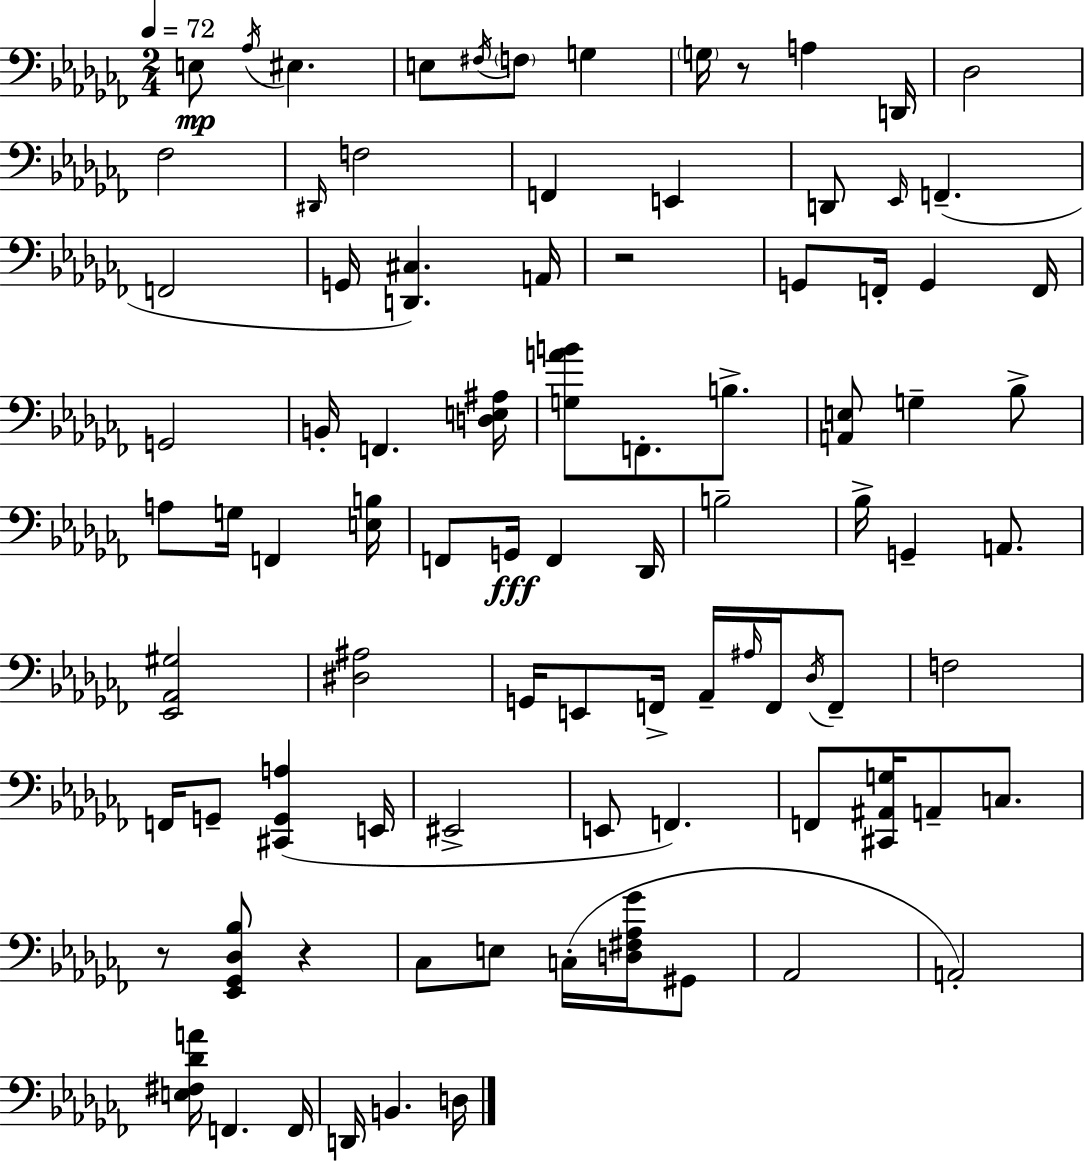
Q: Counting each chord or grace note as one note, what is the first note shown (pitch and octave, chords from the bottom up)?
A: E3